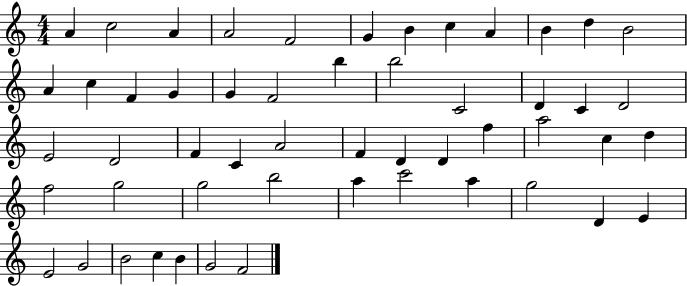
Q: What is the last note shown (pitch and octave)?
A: F4